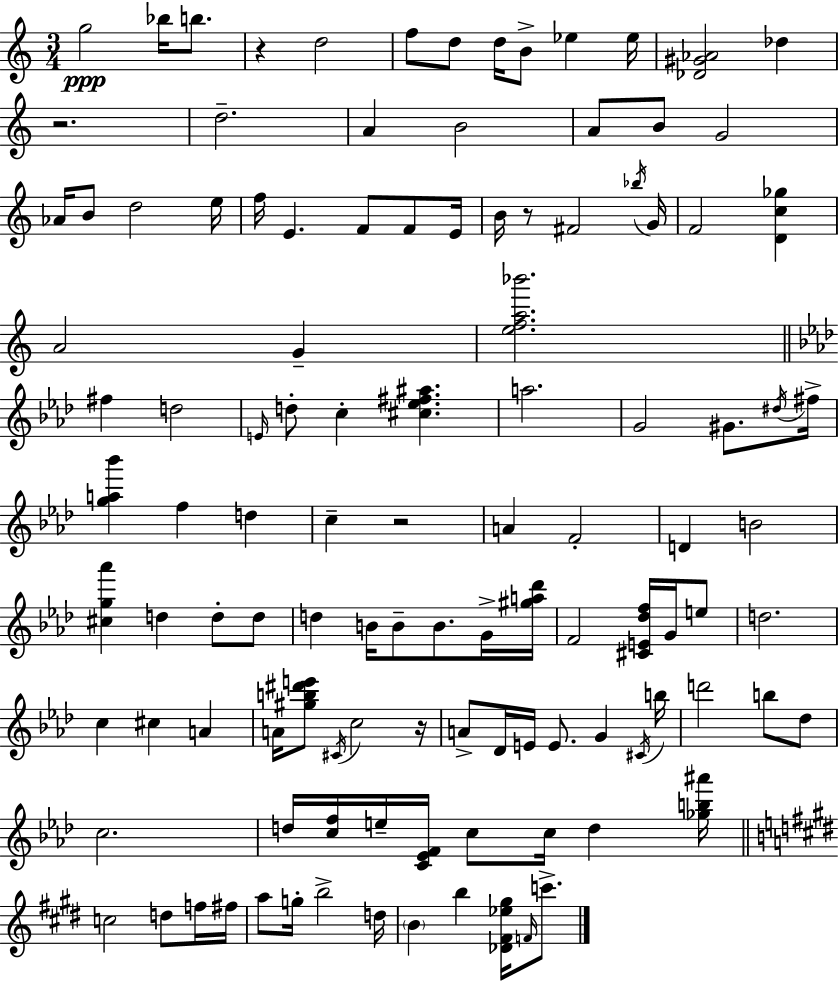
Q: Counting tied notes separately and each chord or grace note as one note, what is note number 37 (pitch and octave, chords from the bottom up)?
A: F#5